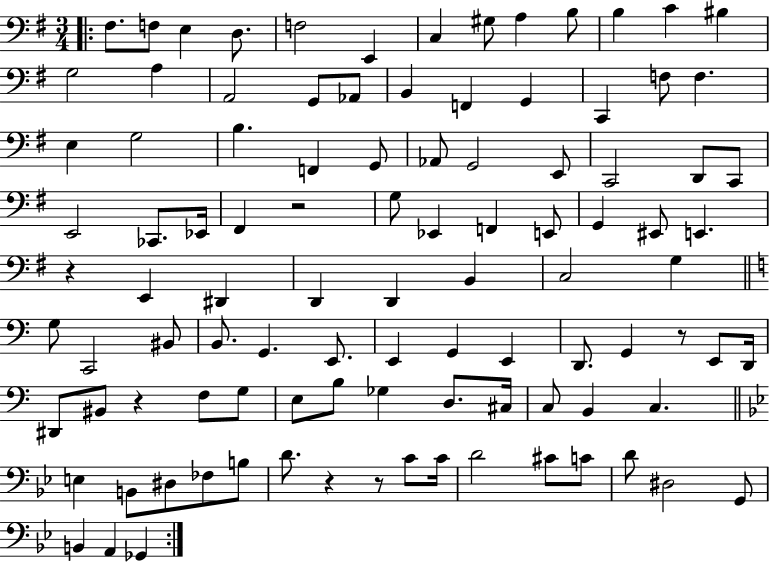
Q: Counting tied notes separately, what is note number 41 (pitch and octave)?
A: Eb2